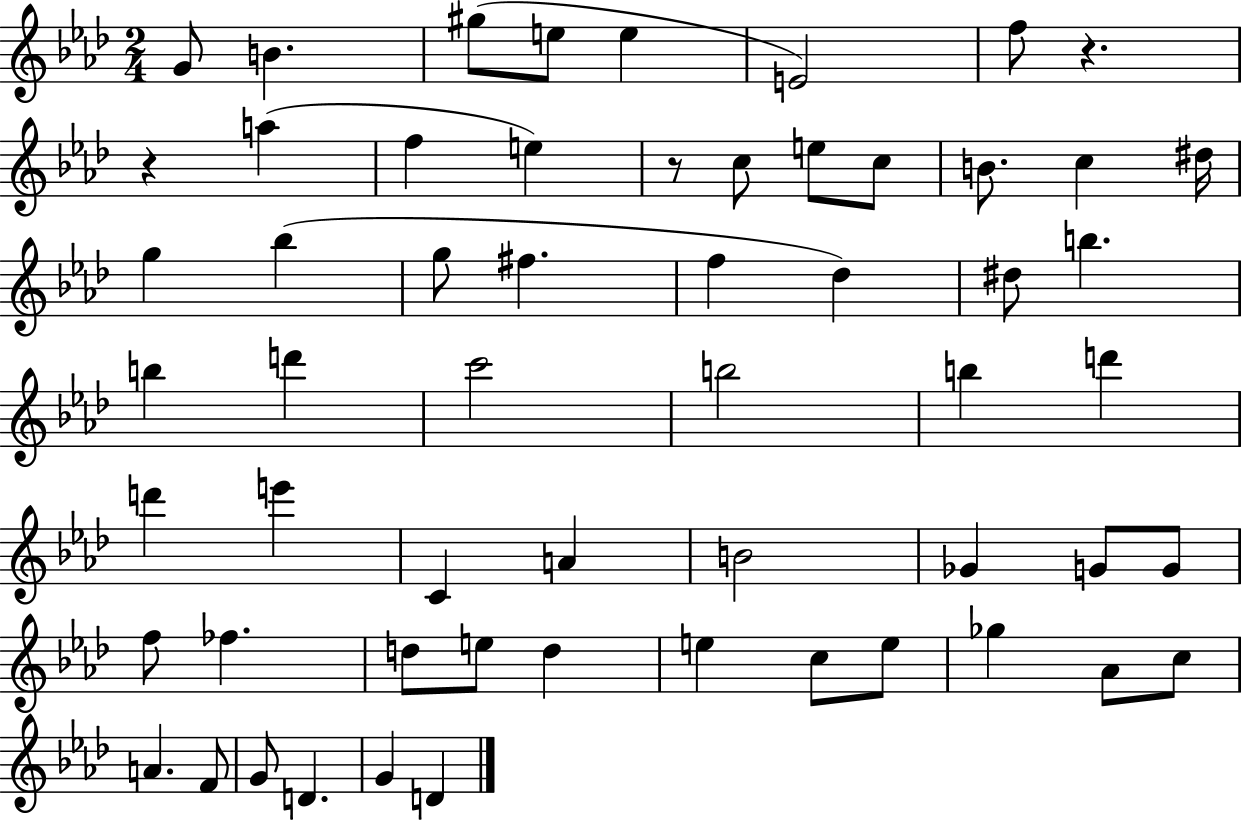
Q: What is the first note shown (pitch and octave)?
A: G4